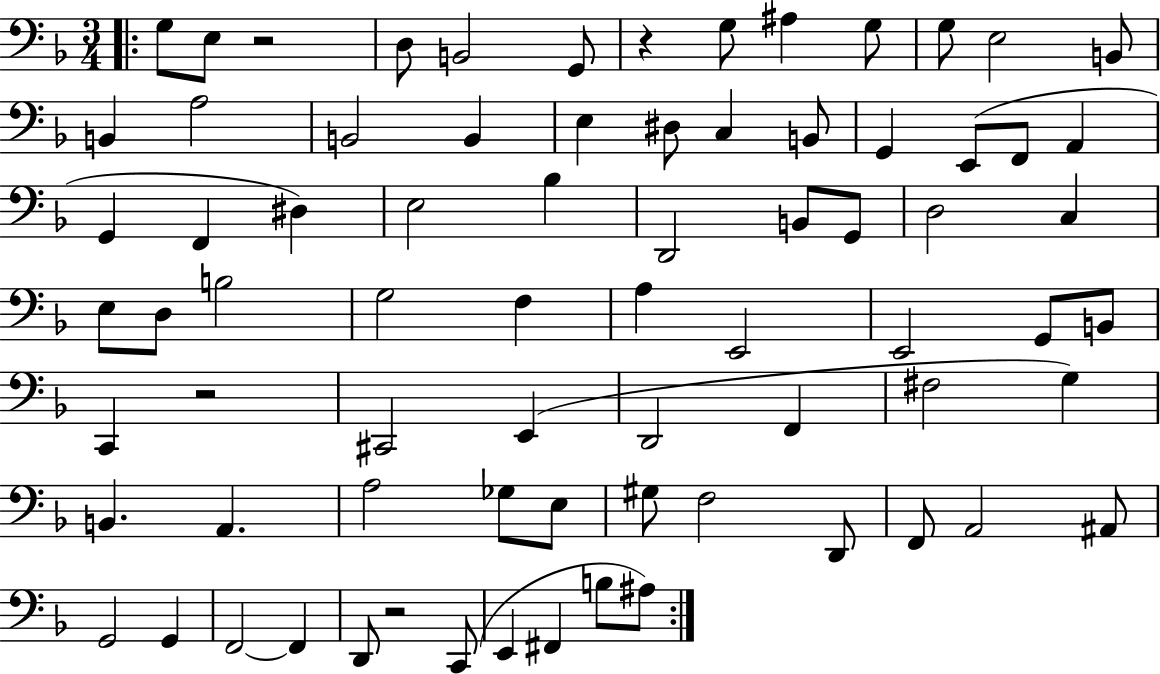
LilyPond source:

{
  \clef bass
  \numericTimeSignature
  \time 3/4
  \key f \major
  \repeat volta 2 { \bar ".|:" g8 e8 r2 | d8 b,2 g,8 | r4 g8 ais4 g8 | g8 e2 b,8 | \break b,4 a2 | b,2 b,4 | e4 dis8 c4 b,8 | g,4 e,8( f,8 a,4 | \break g,4 f,4 dis4) | e2 bes4 | d,2 b,8 g,8 | d2 c4 | \break e8 d8 b2 | g2 f4 | a4 e,2 | e,2 g,8 b,8 | \break c,4 r2 | cis,2 e,4( | d,2 f,4 | fis2 g4) | \break b,4. a,4. | a2 ges8 e8 | gis8 f2 d,8 | f,8 a,2 ais,8 | \break g,2 g,4 | f,2~ f,4 | d,8 r2 c,8( | e,4 fis,4 b8 ais8) | \break }
}